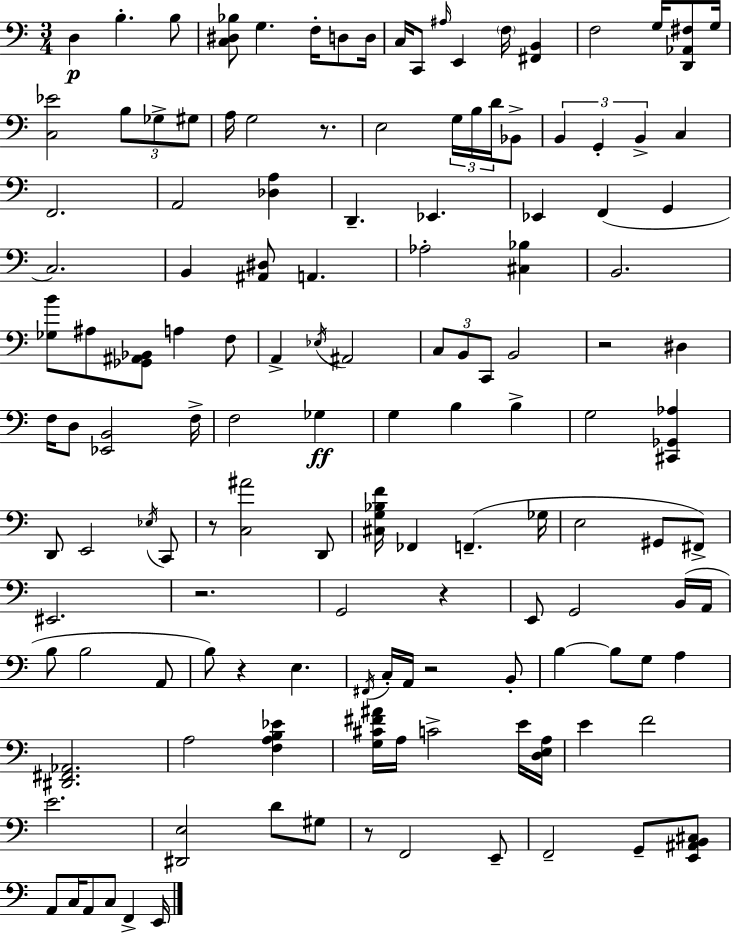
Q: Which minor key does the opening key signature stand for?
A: A minor